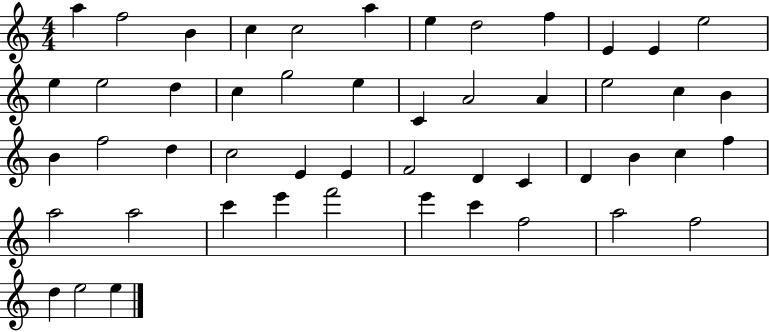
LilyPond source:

{
  \clef treble
  \numericTimeSignature
  \time 4/4
  \key c \major
  a''4 f''2 b'4 | c''4 c''2 a''4 | e''4 d''2 f''4 | e'4 e'4 e''2 | \break e''4 e''2 d''4 | c''4 g''2 e''4 | c'4 a'2 a'4 | e''2 c''4 b'4 | \break b'4 f''2 d''4 | c''2 e'4 e'4 | f'2 d'4 c'4 | d'4 b'4 c''4 f''4 | \break a''2 a''2 | c'''4 e'''4 f'''2 | e'''4 c'''4 f''2 | a''2 f''2 | \break d''4 e''2 e''4 | \bar "|."
}